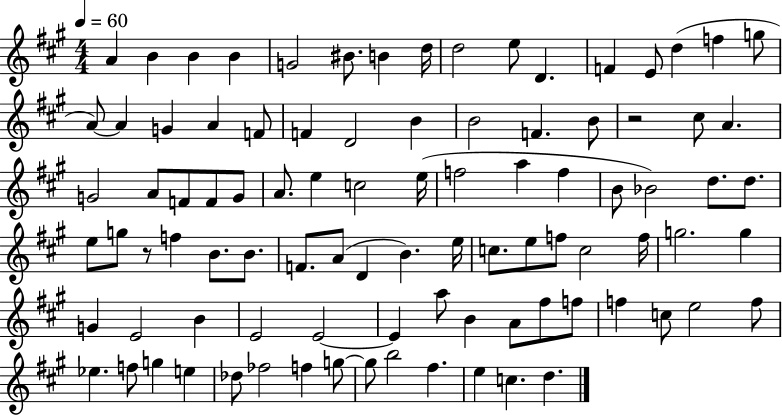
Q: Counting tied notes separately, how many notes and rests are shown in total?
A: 93